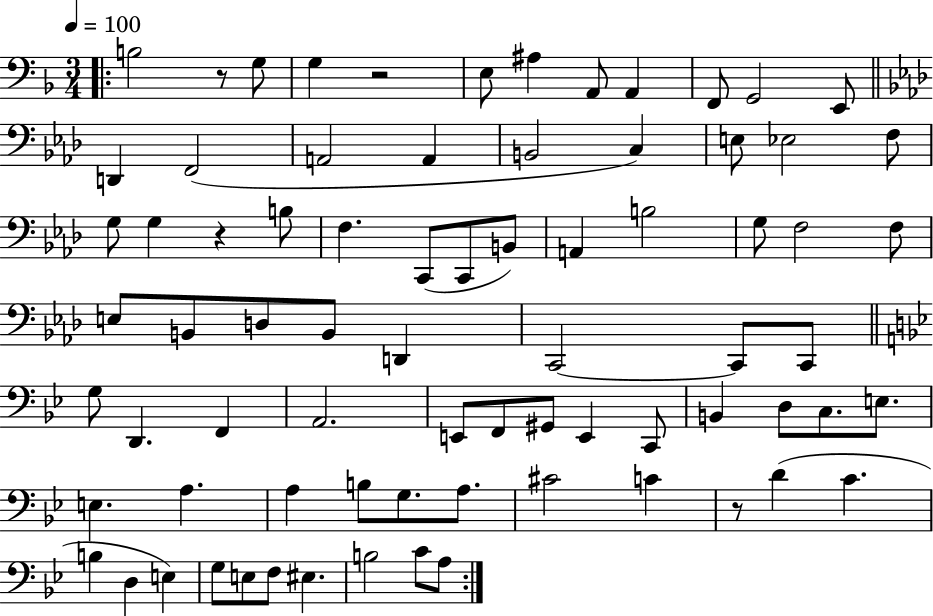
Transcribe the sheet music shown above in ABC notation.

X:1
T:
M:3/4
L:1/8
Q:1/4=100
K:F clef=bass
|: =B,4 z G, | G,2 z4 | E, ^A,2 =A,, =A,,2 | F,, G,,4 E,, ||
K:Ab clef=bass
=D,,2 (F,,4 | =A,,4 =A,,2 | =B,,4 C,2) | =E, _E,4 F, |
G, G,2 z2 =B, | F,3 (C,, C,, =B,,) | =A,,2 =B,4 | G, F,4 F, |
=E, =B,, =D, =B,, =D,,2 | C,,4- C,, C,, ||
K:Bb clef=bass
G, D,,3 F,,2 | A,,6 | =E,, F,, ^G,, =E,,2 C,, | =B,,2 D, C,3/2 =E,3/2 |
=E,3 A,3 | A,2 =B, G,3/2 A,3/2 | ^C4 =C2 | z (D2 C3 |
=B,2 D,2 =E,2) | G, =E, F, ^E,3 | =B,4 C A, :|